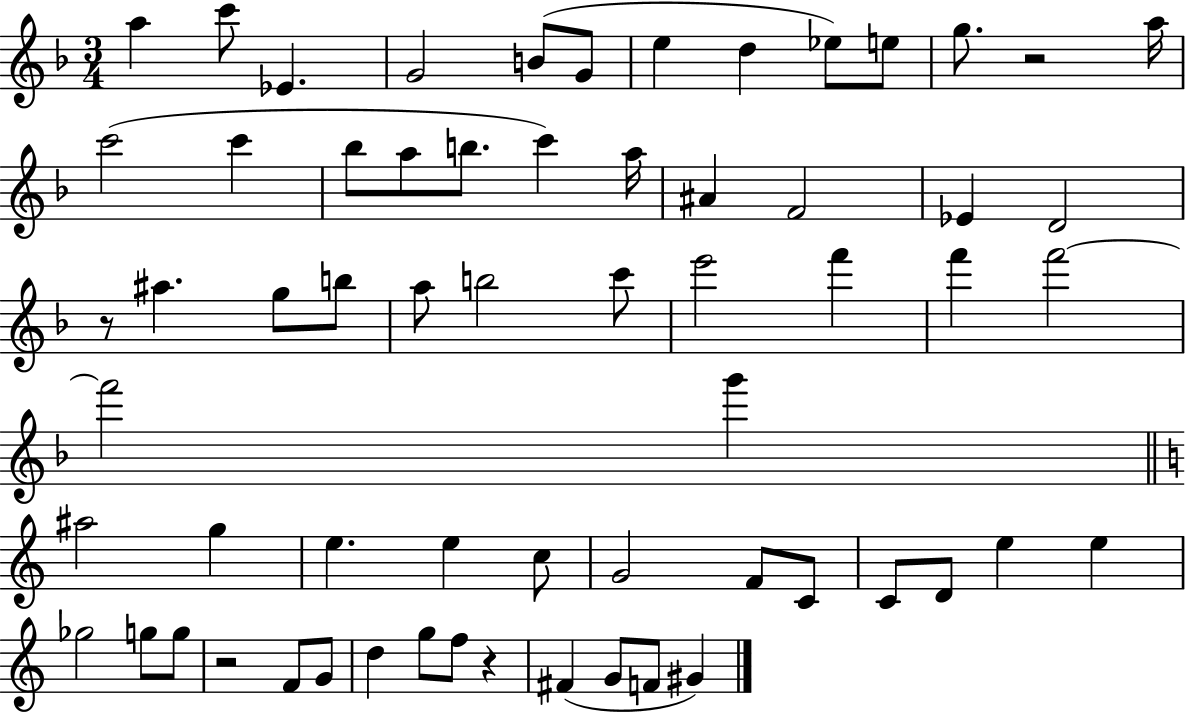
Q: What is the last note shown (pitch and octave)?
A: G#4